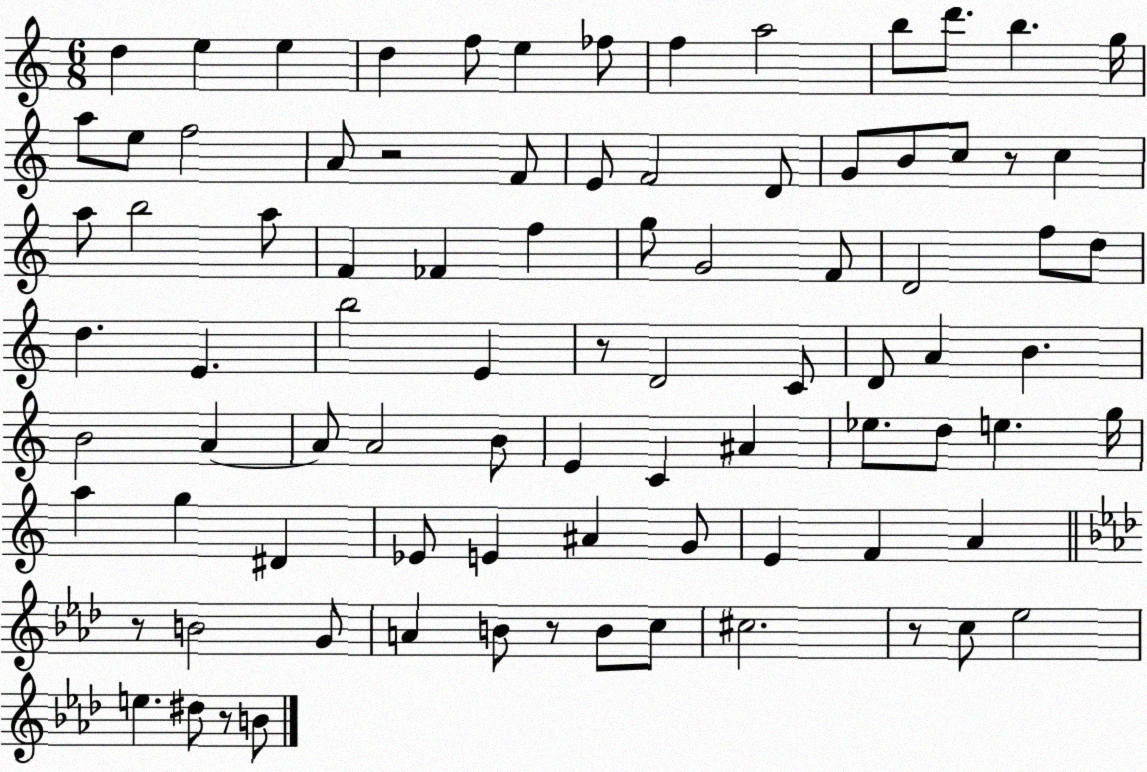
X:1
T:
M:6/8
L:1/8
K:C
d2 e2 e2 | d2 f e2 _f | f2 a4 | b d'3/2 b3 g/2 |
a e f4 | A z4 F | E F4 D | G B c z c2 |
a b4 a | F2 _F2 =f2 | g G4 F | D4 f d |
d3 E3 | b4 E2 | z D4 C | D A2 B3 |
B4 A2- | A A4 B | E2 C2 ^A2 | _e3/2 d =e3 g/2 |
a2 g2 ^D2 | _E =E2 ^A2 G | E2 F2 A2 ||
K:Fm
z =B4 G | =A2 =B z =B c | ^c6 | z c e4 |
=e3 ^d z =B |]